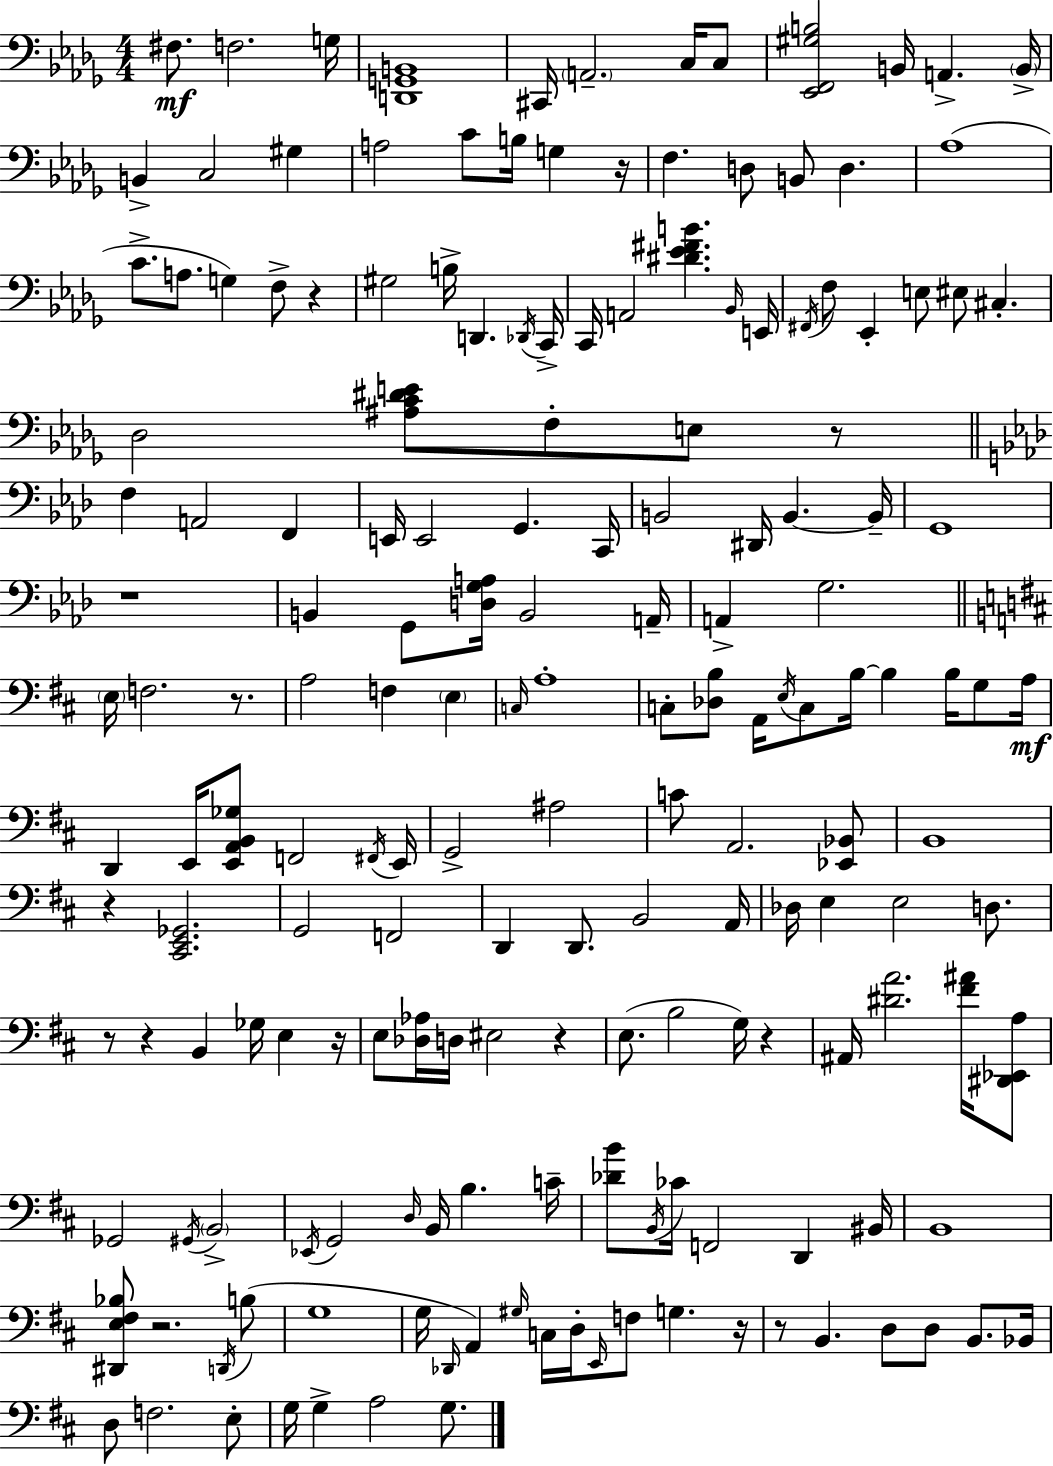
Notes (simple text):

F#3/e. F3/h. G3/s [D2,G2,B2]/w C#2/s A2/h. C3/s C3/e [Eb2,F2,G#3,B3]/h B2/s A2/q. B2/s B2/q C3/h G#3/q A3/h C4/e B3/s G3/q R/s F3/q. D3/e B2/e D3/q. Ab3/w C4/e. A3/e. G3/q F3/e R/q G#3/h B3/s D2/q. {Db2/s} C2/s C2/s A2/h [D#4,Eb4,F#4,B4]/q. {Bb2/s} E2/s {F#2/s} F3/e Eb2/q E3/e E#3/e C#3/q. Db3/h [A#3,C4,D#4,E4]/e F3/e E3/e R/e F3/q A2/h F2/q E2/s E2/h G2/q. C2/s B2/h D#2/s B2/q. B2/s G2/w R/w B2/q G2/e [D3,G3,A3]/s B2/h A2/s A2/q G3/h. E3/s F3/h. R/e. A3/h F3/q E3/q {C3/s} A3/w C3/e [Db3,B3]/e A2/s {E3/s} C3/e B3/s B3/q B3/s G3/e A3/s D2/q E2/s [E2,A2,B2,Gb3]/e F2/h {F#2/s} E2/s G2/h A#3/h C4/e A2/h. [Eb2,Bb2]/e B2/w R/q [C#2,E2,Gb2]/h. G2/h F2/h D2/q D2/e. B2/h A2/s Db3/s E3/q E3/h D3/e. R/e R/q B2/q Gb3/s E3/q R/s E3/e [Db3,Ab3]/s D3/s E#3/h R/q E3/e. B3/h G3/s R/q A#2/s [D#4,A4]/h. [F#4,A#4]/s [D#2,Eb2,A3]/e Gb2/h {G#2/s} B2/h {Eb2/s} G2/h {D3/s} B2/s B3/q. C4/s [Db4,B4]/e {B2/s} Cb4/s F2/h D2/q B#2/s B2/w [D#2,E3,F#3,Bb3]/e R/h. {D2/s} B3/e G3/w G3/s {Db2/s} A2/q {G#3/s} C3/s D3/s {E2/s} F3/e G3/q. R/s R/e B2/q. D3/e D3/e B2/e. Bb2/s D3/e F3/h. E3/e G3/s G3/q A3/h G3/e.